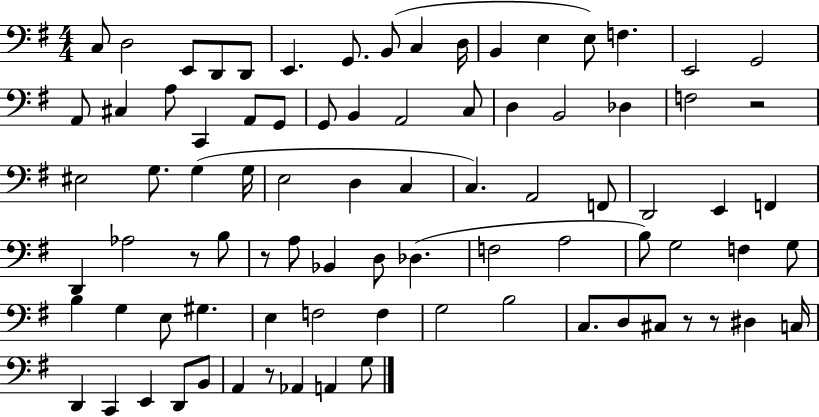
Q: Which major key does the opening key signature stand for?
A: G major